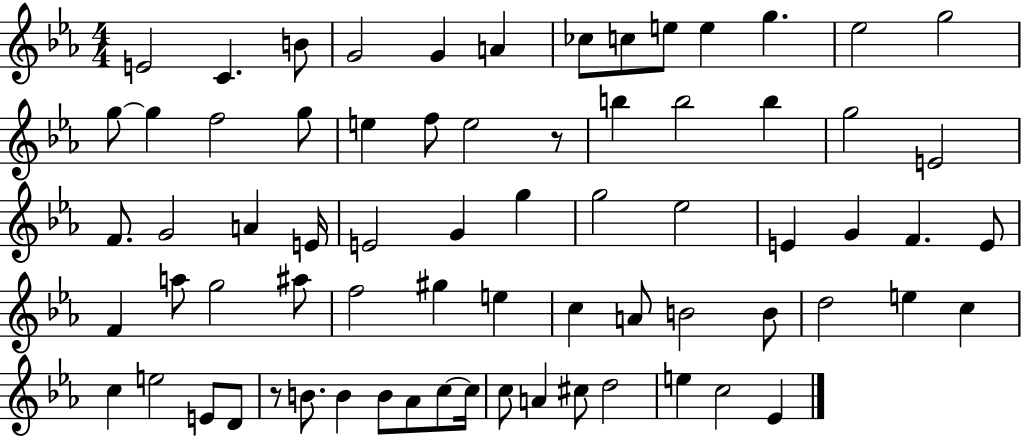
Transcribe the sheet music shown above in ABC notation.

X:1
T:
M:4/4
L:1/8
K:Eb
=E4 C3 =B | G4 G2 =A2 | _c =c =e =e2 g3 | e4 g4 |
g- g2 f4 g | =e2 f =e4 z | =b2 =b4 =b2 | g4 =E4 |
F3/2 G4 =A2 =E/2 | =E4 G2 g2 | g4 e4 | =E2 G2 F3 =E |
F2 =a g4 ^a | f4 ^g2 =e2 | c2 =A =B4 =B | d4 =e2 c2 |
c2 =e4 =E D | z =B3/2 =B2 =B A c- c/2 | c =A2 ^c d4 | =e2 c4 _E2 |]